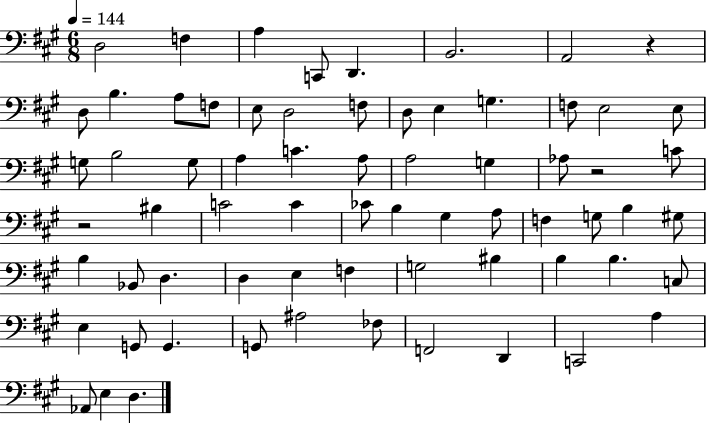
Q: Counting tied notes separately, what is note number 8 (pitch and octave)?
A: D3